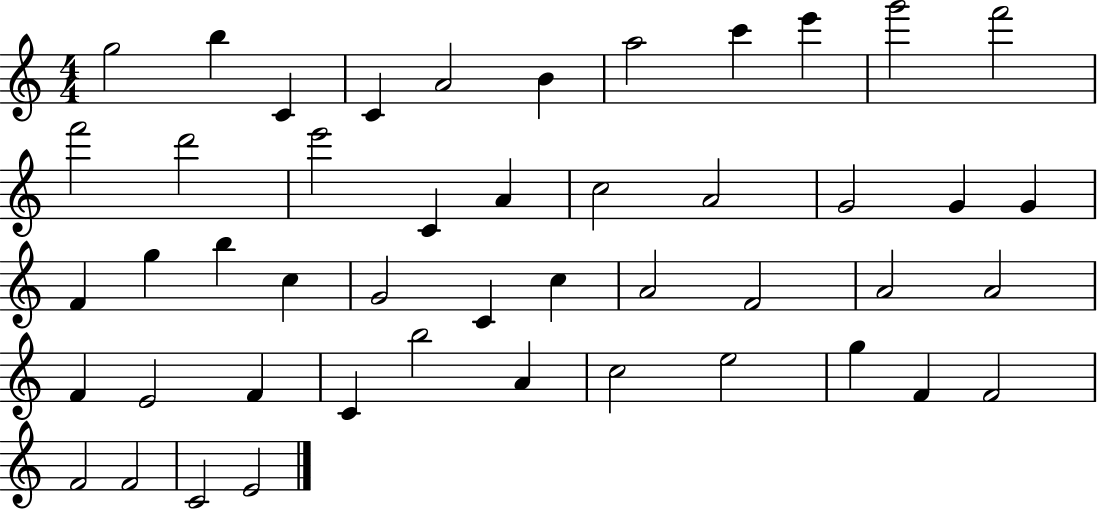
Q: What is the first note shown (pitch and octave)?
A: G5